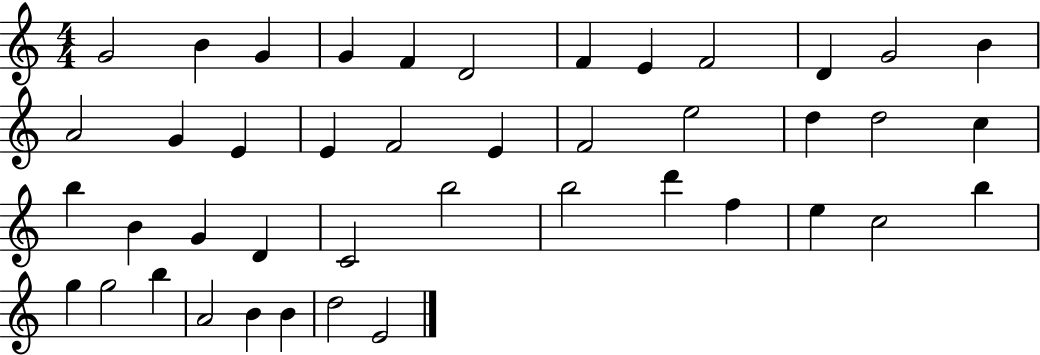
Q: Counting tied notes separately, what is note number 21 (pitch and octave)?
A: D5